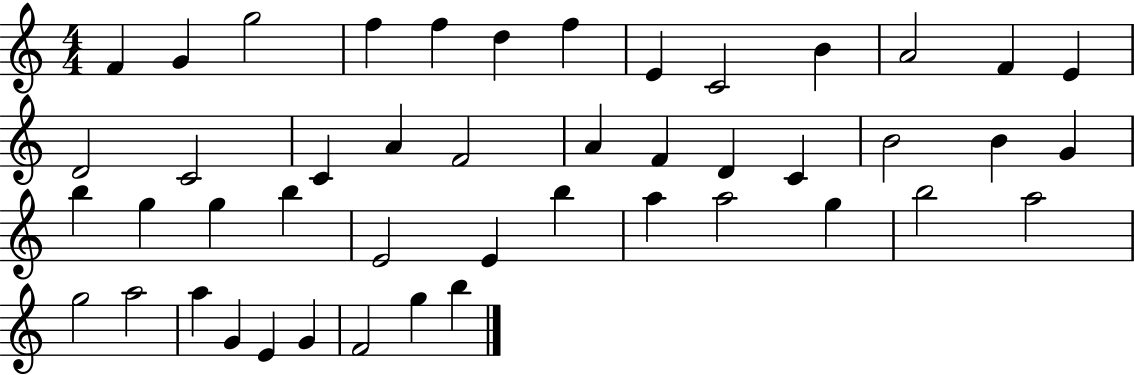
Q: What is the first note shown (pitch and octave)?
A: F4